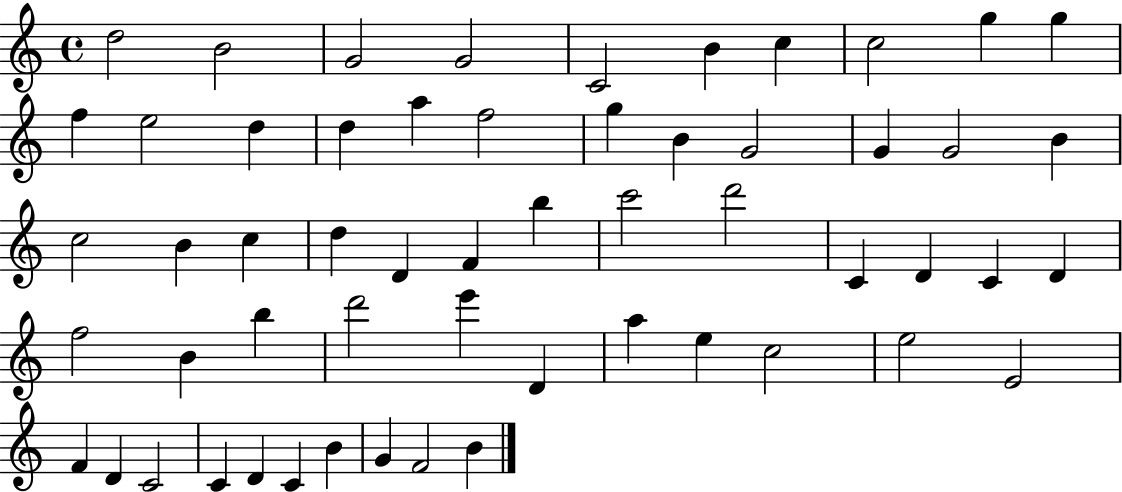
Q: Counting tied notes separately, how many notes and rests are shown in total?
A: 56